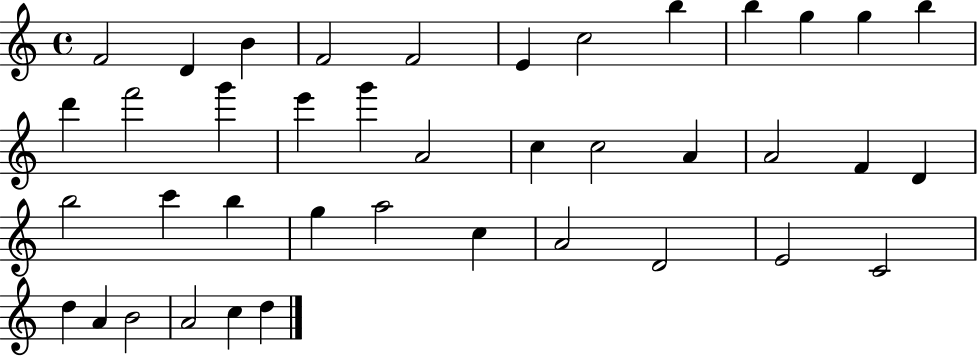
{
  \clef treble
  \time 4/4
  \defaultTimeSignature
  \key c \major
  f'2 d'4 b'4 | f'2 f'2 | e'4 c''2 b''4 | b''4 g''4 g''4 b''4 | \break d'''4 f'''2 g'''4 | e'''4 g'''4 a'2 | c''4 c''2 a'4 | a'2 f'4 d'4 | \break b''2 c'''4 b''4 | g''4 a''2 c''4 | a'2 d'2 | e'2 c'2 | \break d''4 a'4 b'2 | a'2 c''4 d''4 | \bar "|."
}